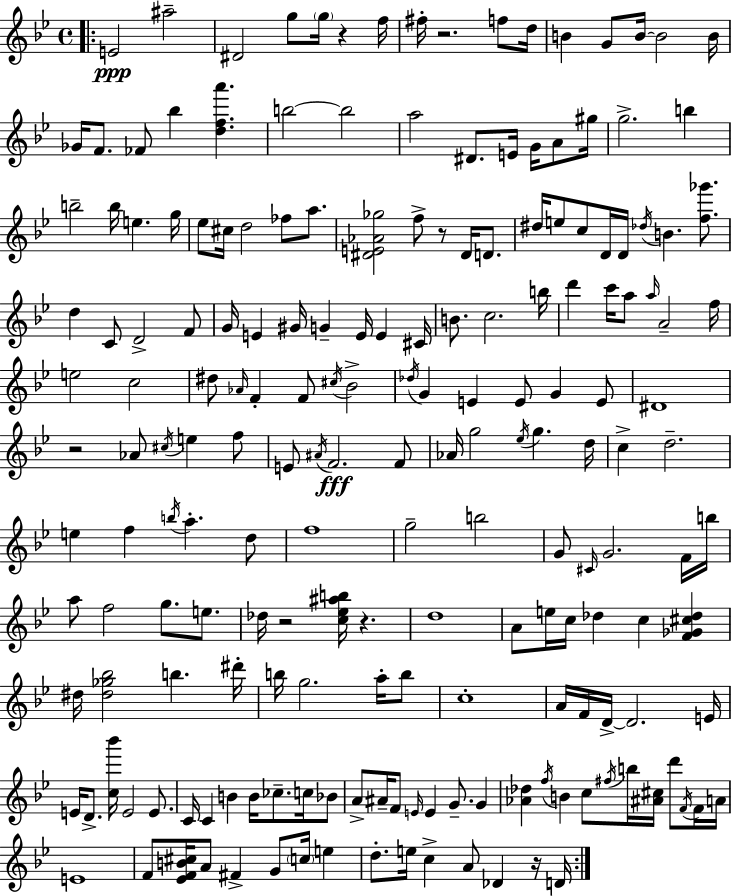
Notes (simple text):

E4/h A#5/h D#4/h G5/e G5/s R/q F5/s F#5/s R/h. F5/e D5/s B4/q G4/e B4/s B4/h B4/s Gb4/s F4/e. Fb4/e Bb5/q [D5,F5,A6]/q. B5/h B5/h A5/h D#4/e. E4/s G4/s A4/e G#5/s G5/h. B5/q B5/h B5/s E5/q. G5/s Eb5/e C#5/s D5/h Fb5/e A5/e. [D#4,E4,Ab4,Gb5]/h F5/e R/e D#4/s D4/e. D#5/s E5/e C5/e D4/s D4/s {Db5/s} B4/q. [F5,Gb6]/e. D5/q C4/e D4/h F4/e G4/s E4/q G#4/s G4/q E4/s E4/q C#4/s B4/e. C5/h. B5/s D6/q C6/s A5/e {A5/s} A4/h F5/s E5/h C5/h D#5/e {Ab4/s} F4/q F4/e {C#5/s} Bb4/h {Db5/s} G4/q E4/q E4/e G4/q E4/e D#4/w R/h Ab4/e {C#5/s} E5/q F5/e E4/e {A#4/s} F4/h. F4/e Ab4/s G5/h {Eb5/s} G5/q. D5/s C5/q D5/h. E5/q F5/q {B5/s} A5/q. D5/e F5/w G5/h B5/h G4/e {C#4/s} G4/h. F4/s B5/s A5/e F5/h G5/e. E5/e. Db5/s R/h [C5,Eb5,A#5,B5]/s R/q. D5/w A4/e E5/s C5/s Db5/q C5/q [F4,Gb4,C#5,Db5]/q D#5/s [D#5,Gb5,Bb5]/h B5/q. D#6/s B5/s G5/h. A5/s B5/e C5/w A4/s F4/s D4/s D4/h. E4/s E4/s D4/e. [C5,Bb6]/s E4/h E4/e. C4/s C4/q B4/q B4/s Cb5/e. C5/s Bb4/e A4/e A#4/s F4/e {E4/s} E4/q G4/e. G4/q [Ab4,Db5]/q {F5/s} B4/q C5/e {F#5/s} B5/s [A#4,C#5]/s D6/e {F4/s} F4/s A4/s E4/w F4/e [Eb4,F4,B4,C#5]/s A4/e F#4/q G4/e C5/s E5/q D5/e. E5/s C5/q A4/e Db4/q R/s D4/s